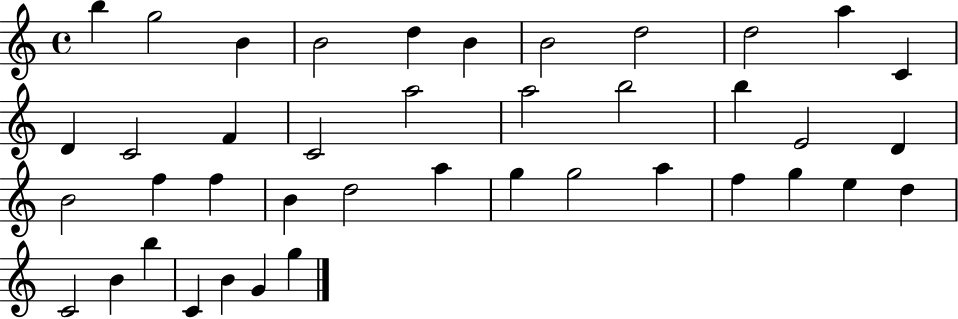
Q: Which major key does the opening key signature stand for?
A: C major